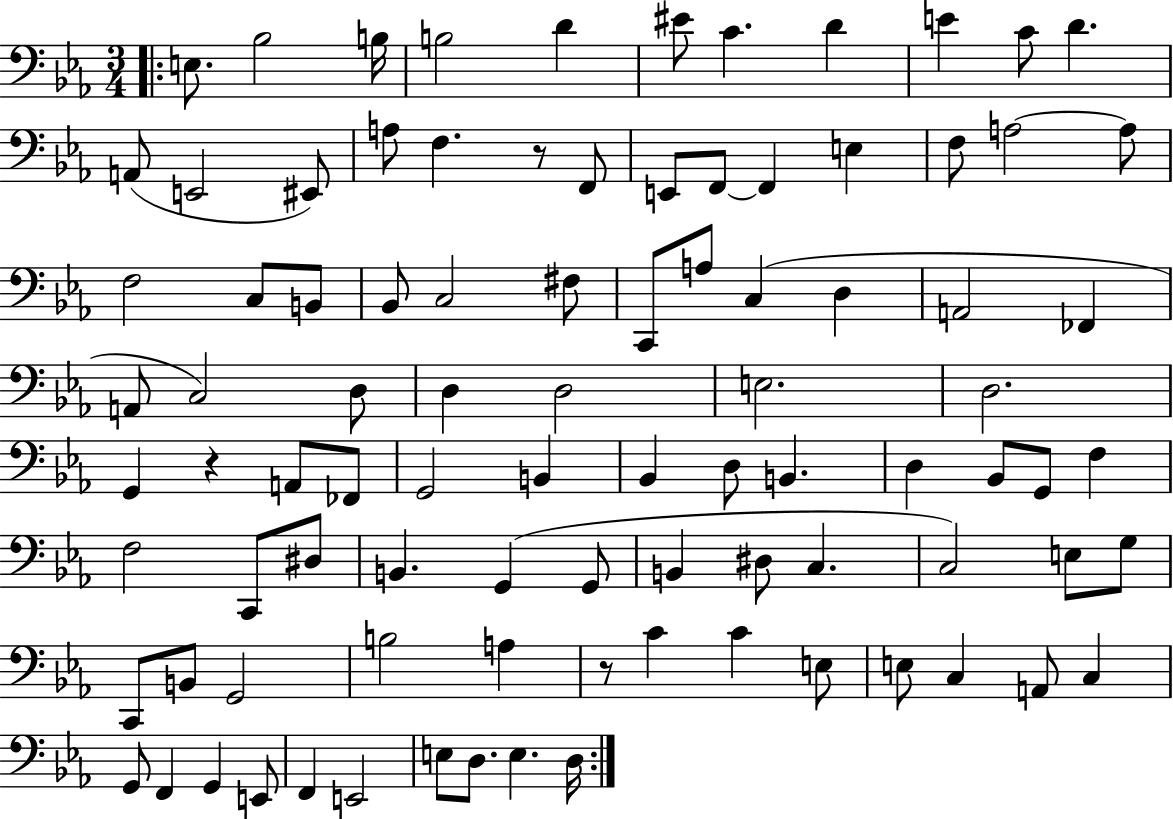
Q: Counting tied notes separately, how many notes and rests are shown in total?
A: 92